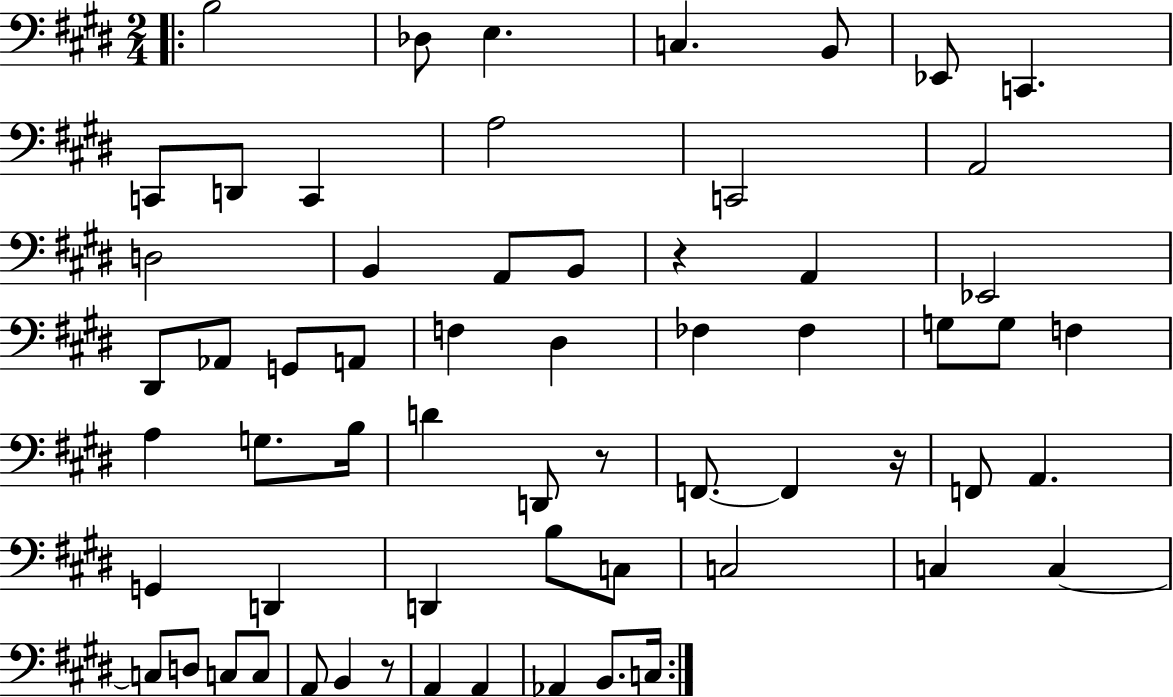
B3/h Db3/e E3/q. C3/q. B2/e Eb2/e C2/q. C2/e D2/e C2/q A3/h C2/h A2/h D3/h B2/q A2/e B2/e R/q A2/q Eb2/h D#2/e Ab2/e G2/e A2/e F3/q D#3/q Fb3/q Fb3/q G3/e G3/e F3/q A3/q G3/e. B3/s D4/q D2/e R/e F2/e. F2/q R/s F2/e A2/q. G2/q D2/q D2/q B3/e C3/e C3/h C3/q C3/q C3/e D3/e C3/e C3/e A2/e B2/q R/e A2/q A2/q Ab2/q B2/e. C3/s